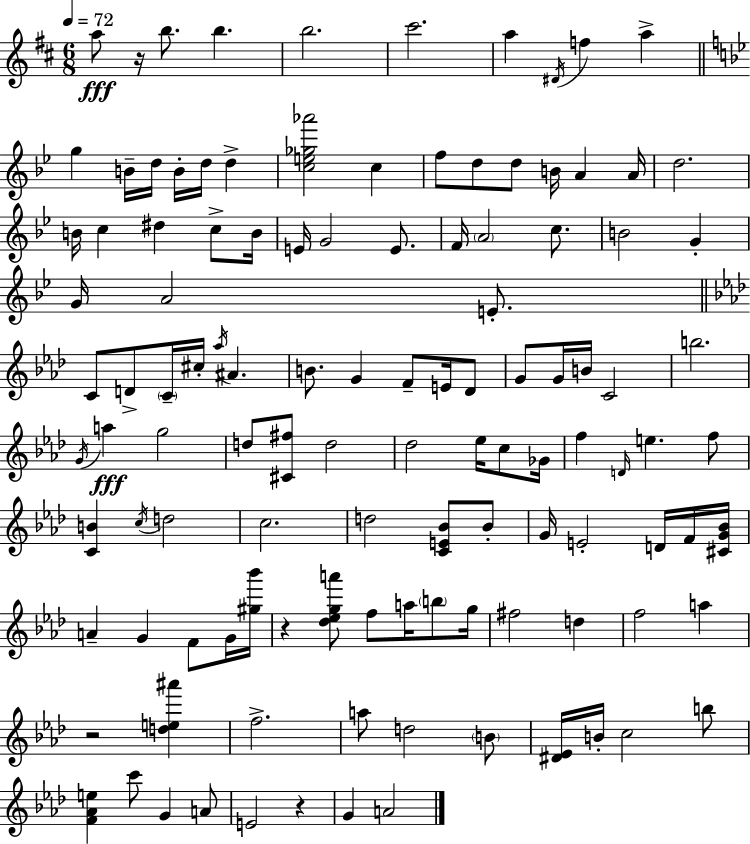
{
  \clef treble
  \numericTimeSignature
  \time 6/8
  \key d \major
  \tempo 4 = 72
  a''8\fff r16 b''8. b''4. | b''2. | cis'''2. | a''4 \acciaccatura { dis'16 } f''4 a''4-> | \break \bar "||" \break \key bes \major g''4 b'16-- d''16 b'16-. d''16 d''4-> | <c'' e'' ges'' aes'''>2 c''4 | f''8 d''8 d''8 b'16 a'4 a'16 | d''2. | \break b'16 c''4 dis''4 c''8-> b'16 | e'16 g'2 e'8. | f'16 \parenthesize a'2 c''8. | b'2 g'4-. | \break g'16 a'2 e'8.-. | \bar "||" \break \key f \minor c'8 d'8-> \parenthesize c'16-- cis''16-. \acciaccatura { aes''16 } ais'4. | b'8. g'4 f'8-- e'16 des'8 | g'8 g'16 b'16 c'2 | b''2. | \break \acciaccatura { g'16 } a''4\fff g''2 | d''8 <cis' fis''>8 d''2 | des''2 ees''16 c''8 ges'16 | f''4 \grace { d'16 } e''4. f''8 | \break <c' b'>4 \acciaccatura { c''16 } d''2 | c''2. | d''2 <c' e' bes'>8 bes'8-. | g'16 e'2-. d'16 f'16 <cis' g' bes'>16 | \break a'4-- g'4 f'8 g'16 <gis'' bes'''>16 | r4 <des'' ees'' g'' a'''>8 f''8 a''16 \parenthesize b''8 g''16 | fis''2 d''4 | f''2 a''4 | \break r2 <d'' e'' ais'''>4 | f''2.-> | a''8 d''2 \parenthesize b'8 | <dis' ees'>16 b'16-. c''2 b''8 | \break <f' aes' e''>4 c'''8 g'4 a'8 | e'2 r4 | g'4 a'2 | \bar "|."
}